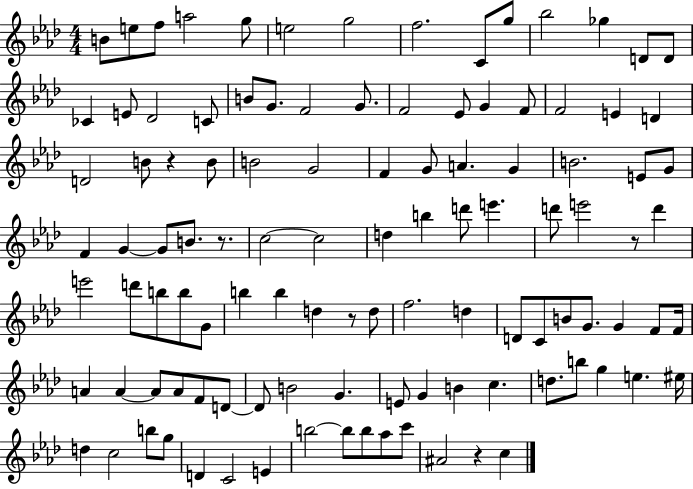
X:1
T:
M:4/4
L:1/8
K:Ab
=B =e f =a4 g | =e4 g4 | f6 C g | b4 _g2 =D =D |
_C2 =E D4 =C | =B G3/2 F4 G3/2 | F4 E G2 F | F4 =E2 =D2 |
=D4 =B z2 =B | =B4 G4 | F2 G =A3 G2 | =B6 =E G |
F2 G2- G =B3/2 z3/2 | c4- c4 | =d2 =b2 =d' =e'3 | =d' =e'4 z =d'2 |
=e'4 =d' =b =b G | =b2 =b2 =d2 z =d | f6 =d2 | =D C =B G3/2 G2 F F/2 |
=A2 =A2- =A =A F =D- | =D =B4 G3 | =E G2 =B2 c3 | =d3/2 =b g2 =e3 ^e/2 |
=d2 c4 =b g | =D2 C4 =E2 | =b4- =b =b a c' | ^A4 z2 c2 |]